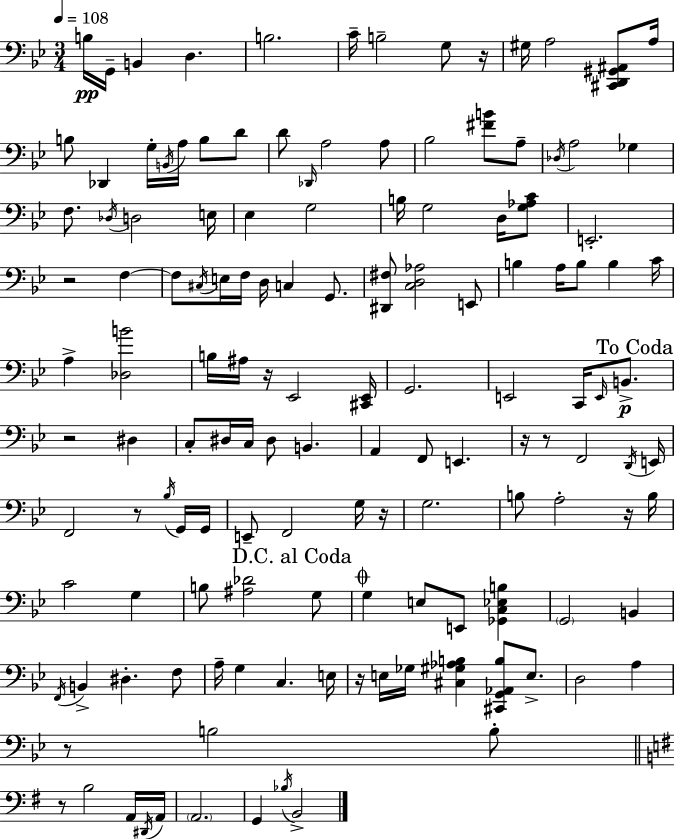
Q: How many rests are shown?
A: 12